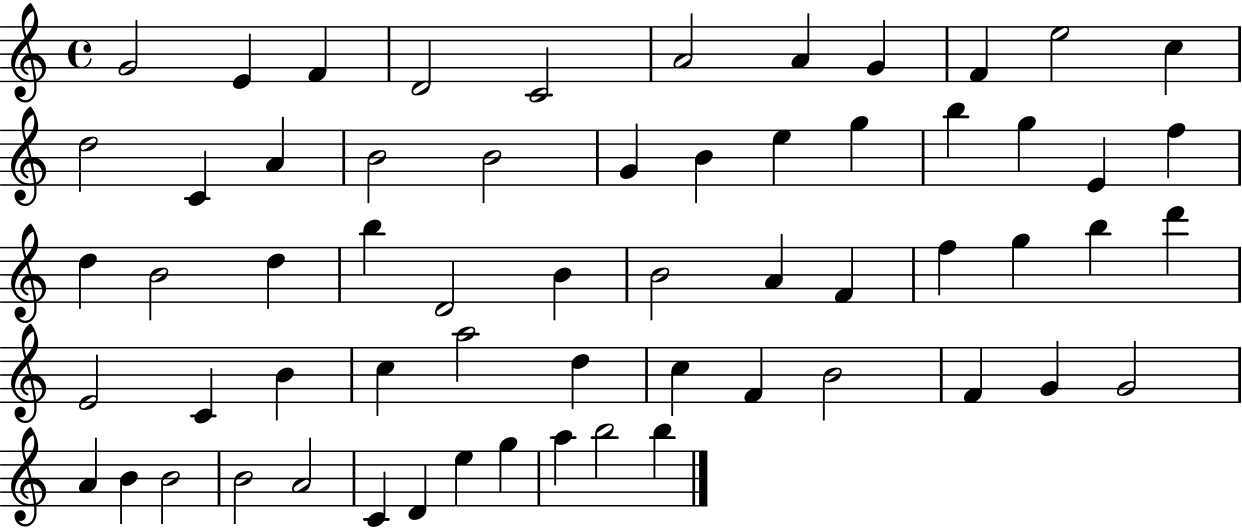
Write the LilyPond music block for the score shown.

{
  \clef treble
  \time 4/4
  \defaultTimeSignature
  \key c \major
  g'2 e'4 f'4 | d'2 c'2 | a'2 a'4 g'4 | f'4 e''2 c''4 | \break d''2 c'4 a'4 | b'2 b'2 | g'4 b'4 e''4 g''4 | b''4 g''4 e'4 f''4 | \break d''4 b'2 d''4 | b''4 d'2 b'4 | b'2 a'4 f'4 | f''4 g''4 b''4 d'''4 | \break e'2 c'4 b'4 | c''4 a''2 d''4 | c''4 f'4 b'2 | f'4 g'4 g'2 | \break a'4 b'4 b'2 | b'2 a'2 | c'4 d'4 e''4 g''4 | a''4 b''2 b''4 | \break \bar "|."
}